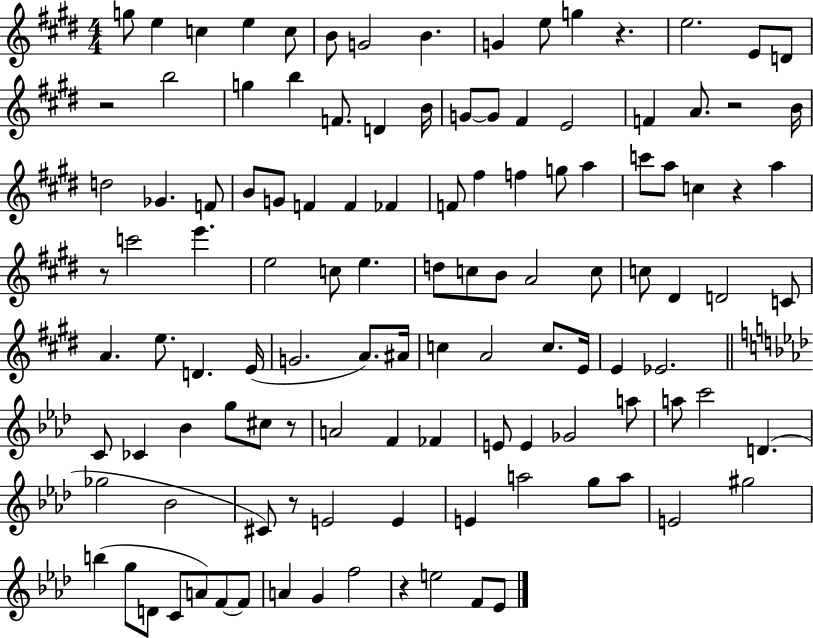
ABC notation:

X:1
T:
M:4/4
L:1/8
K:E
=g e2 =c2 e2 =c | B =G4 B3 | =G2 e =g2 z3 | e6 E =D |
z4 b4 | =g2 b2 =F3/2 =D2 B/2 | =G- =G F2 E4 | =F2 A3/2 z4 B/2 |
=d4 _G3 =F | B =G =F2 =F2 _F2 | =F ^f2 =f2 =g a2 | =c' a =c2 z2 a2 |
z =c'4 e'3 | e4 =c e3 | =d =c B A4 =c | =c D2 =D4 =C |
A3 e3/2 =D3 (E/2 | =G6 A3/2) ^A/2 | =c2 A4 =c3/2 E/2 | E2 _E6 ||
K:Fm
C _C2 B2 g ^c z | =A4 F2 _F2 | =E =E2 _G4 =a | =a c'4 (=D3 |
_g4 B4 | ^C) z =E4 =E2 | =E2 =a4 g =a | =E4 ^g4 |
(=b2 g =D C =A) F- F | =A2 G2 f4 | z2 =e4 F _E |]